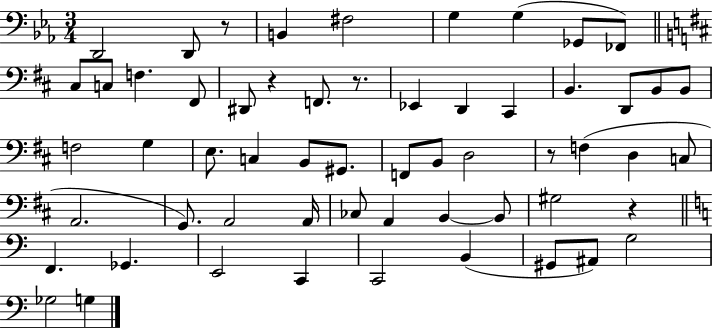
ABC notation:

X:1
T:
M:3/4
L:1/8
K:Eb clef=bass
D,,4 D,, z | =B,,2 ^F,4 | G,2 (G,2 _G,, _F,,) ||
K:Bm clef=bass
C, =C, =F,3 ^F,, | ^D,, z2 =F,,3/2 z3/2 | _E,,2 D,,2 C,,2 | B,,3 D,, B,, B,, |
=F,4 G,2 | E,3/2 =C,2 B,, ^G,,3/2 | =F,, B,, D,4 | z (=F,2 D,2 =C, |
A,,6 | G,,3/2) A,,4 A,,/2 | _C, A,,2 B,,2- B,, | ^G,4 z2 ||
K:C clef=bass
F,,3 _G,,3 | E,,4 C,,2 | C,,4 (B,,2 | ^G,, ^A,,) =G,4 |
_G,4 =G,2 |]